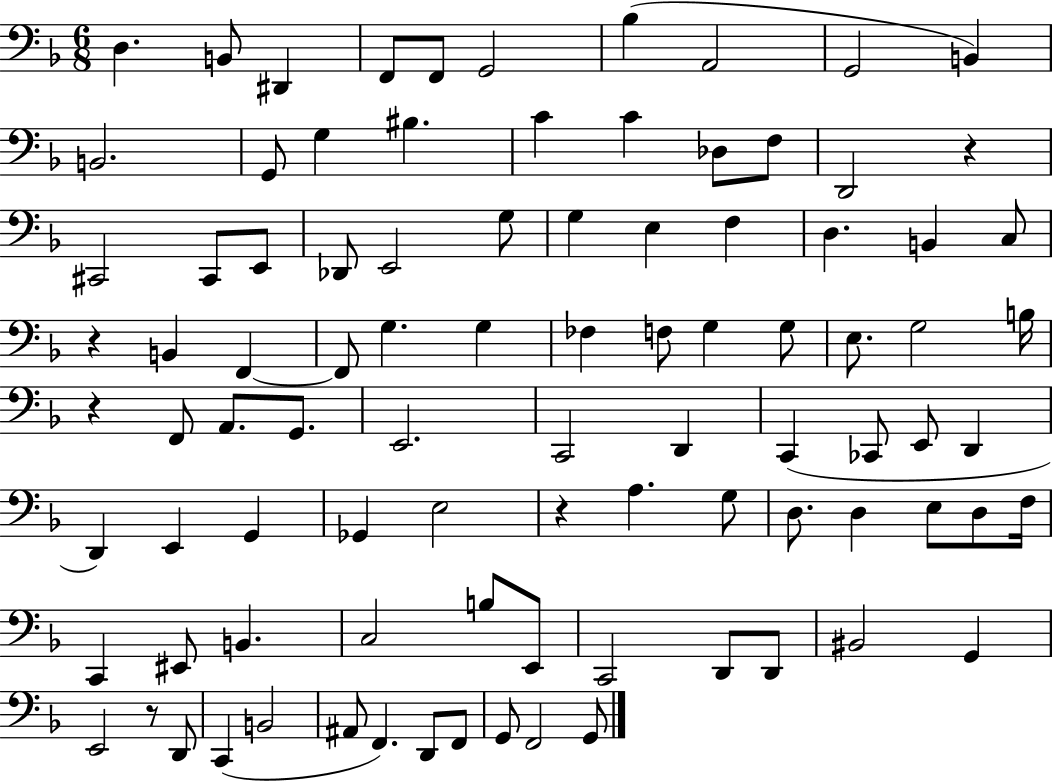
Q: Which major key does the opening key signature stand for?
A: F major